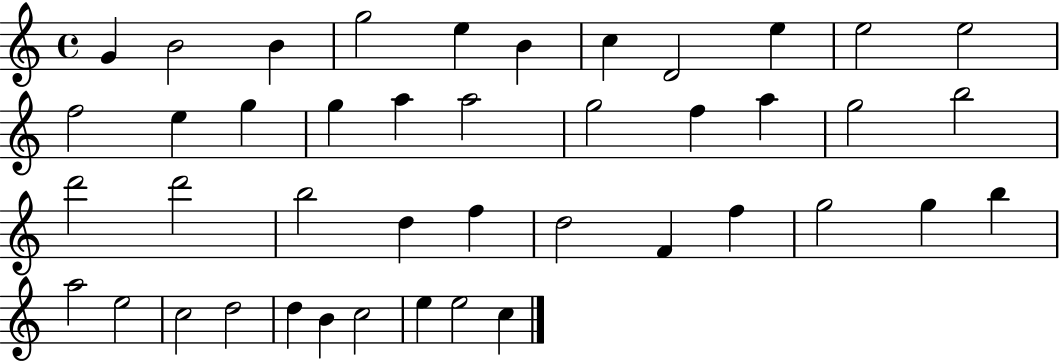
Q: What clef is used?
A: treble